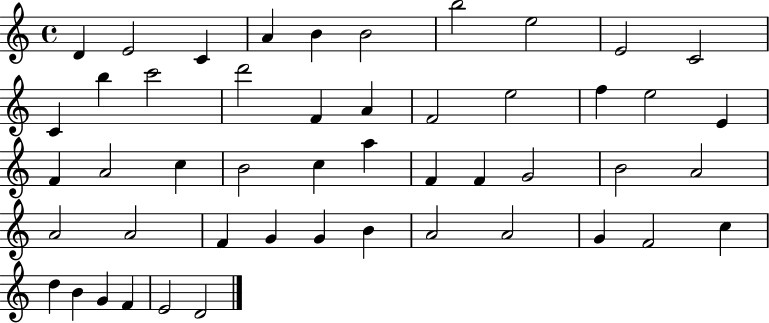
{
  \clef treble
  \time 4/4
  \defaultTimeSignature
  \key c \major
  d'4 e'2 c'4 | a'4 b'4 b'2 | b''2 e''2 | e'2 c'2 | \break c'4 b''4 c'''2 | d'''2 f'4 a'4 | f'2 e''2 | f''4 e''2 e'4 | \break f'4 a'2 c''4 | b'2 c''4 a''4 | f'4 f'4 g'2 | b'2 a'2 | \break a'2 a'2 | f'4 g'4 g'4 b'4 | a'2 a'2 | g'4 f'2 c''4 | \break d''4 b'4 g'4 f'4 | e'2 d'2 | \bar "|."
}